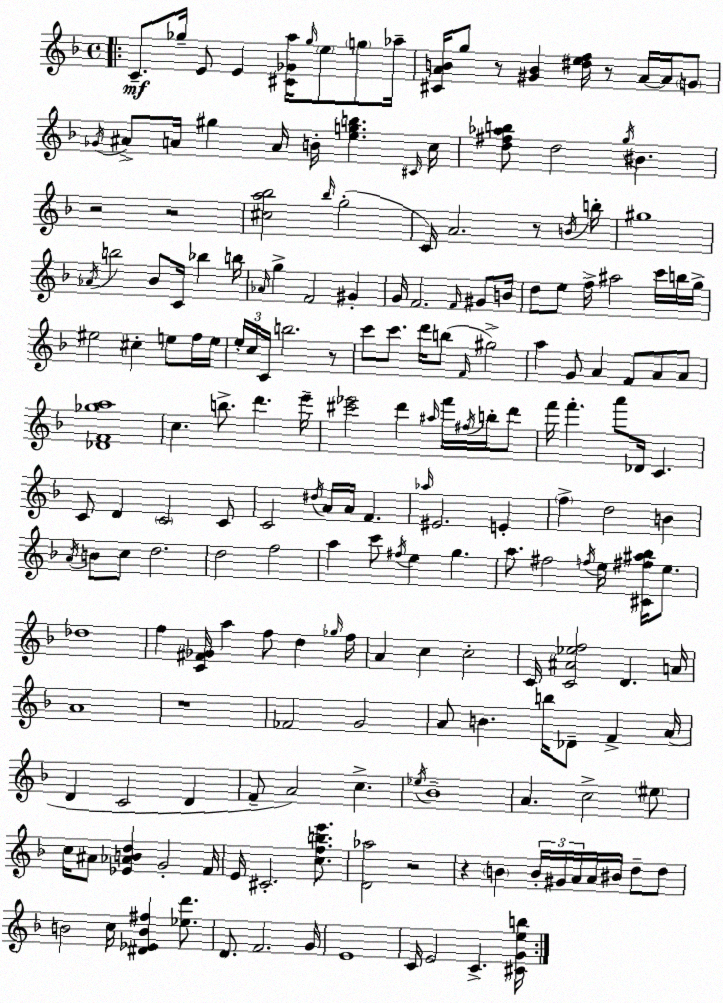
X:1
T:
M:C
L:1/8
K:F
|: !mf!!tenuto!C3/2 !tenuto!_g/2 E E2 [^C_Ga]/2 {_g/2} e =g !tenuto!_a/2 | [^CA=B]/2 g z [^G=B]2 [^def]/2 z A/2- A/2 =G | {/_G/2} !accent!^A =A/2 ^g2 =A/2 .=B/2 [e=g=b]3 {^C/2} =c/2 | [d^f_a=b] d4 {/g/2} ^B3 |
z4 z4 | [^cab]4 {b/2} (.g4 | C/2) A6 z {/=B/2} .=b/2 | ^g8 |
{/_A/2} =b4 _B C/2 _b2 =b/2 | {_A/2} !accent!g2 F4 .^G2 | G/2 F6 {F/2} ^G =B/2 | d e !accent!f/2 ^a4 c'/2 =b/2 !accent!g/2 |
^e4 .^c2 =e f/2 =e/2 | (3.e/2 c/2 C/2 =b6 z | c' c'3/2 d'/2 (=b {F/2} !accent!^g4) | a2 G A2 F A A |
[_DF_ga]8 | c3 !accent!=b3/2 d'3 !tenuto!e'/2 | [^c'_e']4 d'2 {^a/2} f'/2 {/^f/2} .=b/2 d' | f'/2 .f'3 a' _D/2 C3 |
C D2 C4 C | C4 {/^d/2} A/2 A/2 F3 | {_a/2} ^E6 .=E2 | !accent!f2 d4 =B2 |
{/A/2} =B c d6 | d4 f4 | a2 c' {/^f/2} e2 g3 | a3/2 ^f4 {/=f/2} e/2 [^C^f^ab]/2 e3/2 |
_d8 | f2 [C^F_G]/2 a2 =f d2 {_g/2} =f/2 | A2 c2 .c4 | C/2 [C^A_ef]4 D3 =A/2 |
A8 | z8 | _F4 G4 | A =B3 =b/2 !tenuto!_D !accent!F2 (A/2 |
D2 C4 D2 | !tenuto!F A4) !accent!c3 | {/_e/2} !tenuto!B8 | A3 !accent!c4 ^e |
c/2 ^A [_E_A=Bd]2 .G4 F/2 | E/2 .^C6 [=cf=be']3/2 | [D_a]4 z4 | z2 =B2 (3.=B/2 ^G/2 A/2 A/2 ^B/2 !tenuto!d d |
=B4 c/2 [^D_E=B^f]2 [_e=d']3/2 | D3/2 F6 G/2 | E8 | C/2 E4 !accent!C3 [^CGe=b]/2 :|